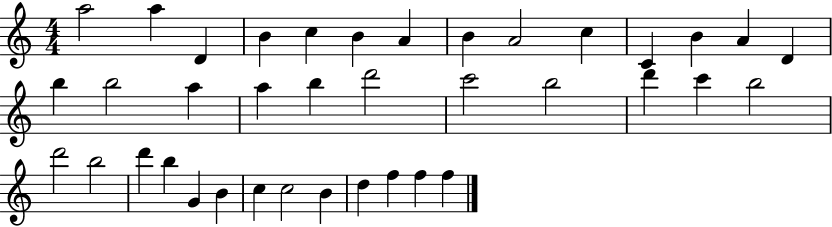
{
  \clef treble
  \numericTimeSignature
  \time 4/4
  \key c \major
  a''2 a''4 d'4 | b'4 c''4 b'4 a'4 | b'4 a'2 c''4 | c'4 b'4 a'4 d'4 | \break b''4 b''2 a''4 | a''4 b''4 d'''2 | c'''2 b''2 | d'''4 c'''4 b''2 | \break d'''2 b''2 | d'''4 b''4 g'4 b'4 | c''4 c''2 b'4 | d''4 f''4 f''4 f''4 | \break \bar "|."
}